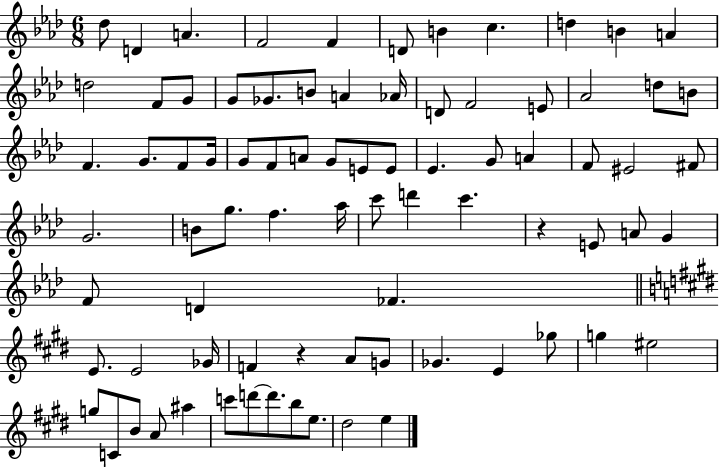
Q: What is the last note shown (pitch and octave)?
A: E5